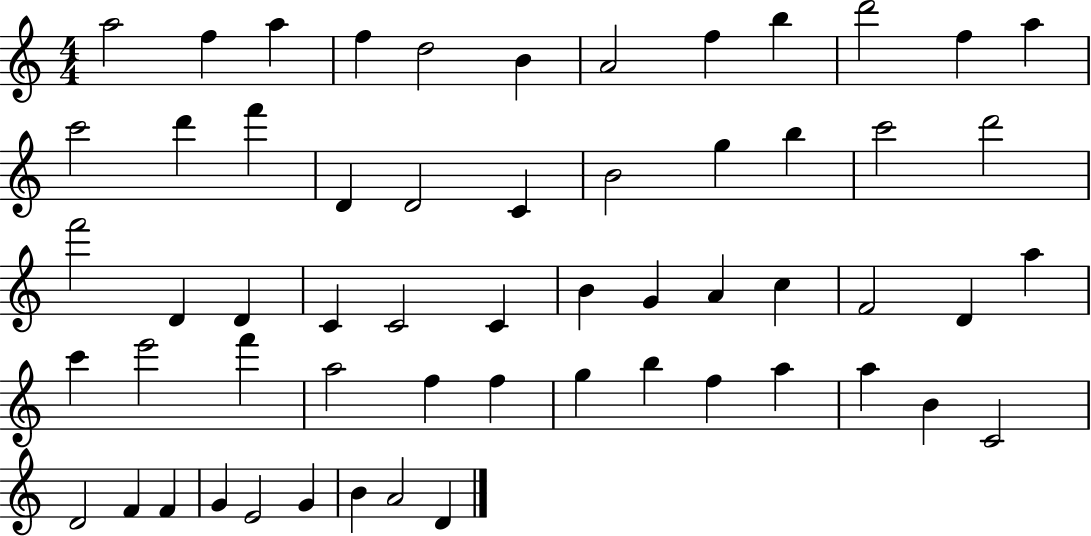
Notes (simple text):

A5/h F5/q A5/q F5/q D5/h B4/q A4/h F5/q B5/q D6/h F5/q A5/q C6/h D6/q F6/q D4/q D4/h C4/q B4/h G5/q B5/q C6/h D6/h F6/h D4/q D4/q C4/q C4/h C4/q B4/q G4/q A4/q C5/q F4/h D4/q A5/q C6/q E6/h F6/q A5/h F5/q F5/q G5/q B5/q F5/q A5/q A5/q B4/q C4/h D4/h F4/q F4/q G4/q E4/h G4/q B4/q A4/h D4/q